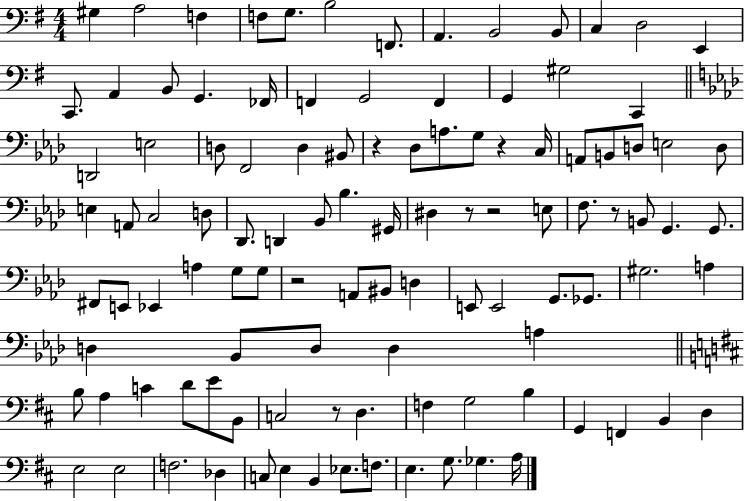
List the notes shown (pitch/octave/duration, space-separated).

G#3/q A3/h F3/q F3/e G3/e. B3/h F2/e. A2/q. B2/h B2/e C3/q D3/h E2/q C2/e. A2/q B2/e G2/q. Fb2/s F2/q G2/h F2/q G2/q G#3/h C2/q D2/h E3/h D3/e F2/h D3/q B#2/e R/q Db3/e A3/e. G3/e R/q C3/s A2/e B2/e D3/e E3/h D3/e E3/q A2/e C3/h D3/e Db2/e. D2/q Bb2/e Bb3/q. G#2/s D#3/q R/e R/h E3/e F3/e. R/e B2/e G2/q. G2/e. F#2/e E2/e Eb2/q A3/q G3/e G3/e R/h A2/e B#2/e D3/q E2/e E2/h G2/e. Gb2/e. G#3/h. A3/q D3/q Bb2/e D3/e D3/q A3/q B3/e A3/q C4/q D4/e E4/e B2/e C3/h R/e D3/q. F3/q G3/h B3/q G2/q F2/q B2/q D3/q E3/h E3/h F3/h. Db3/q C3/e E3/q B2/q Eb3/e. F3/e. E3/q. G3/e. Gb3/q. A3/s